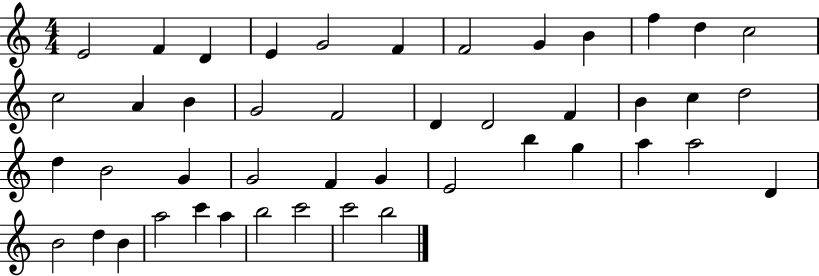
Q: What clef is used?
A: treble